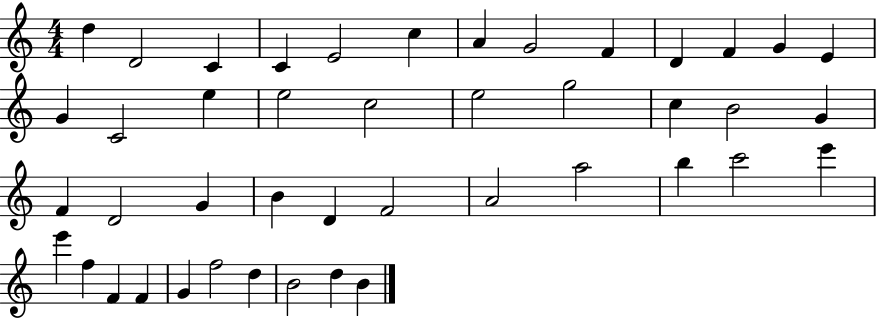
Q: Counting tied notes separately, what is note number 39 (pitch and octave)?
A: G4